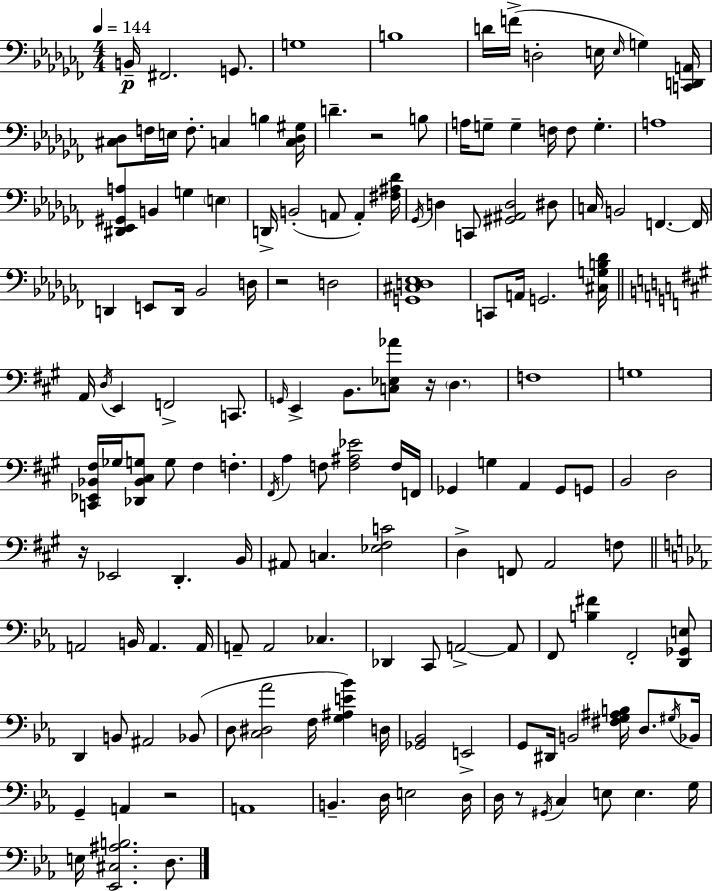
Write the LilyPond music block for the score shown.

{
  \clef bass
  \numericTimeSignature
  \time 4/4
  \key aes \minor
  \tempo 4 = 144
  b,16--\p fis,2. g,8. | g1 | b1 | d'16 f'16->( d2-. e16 \grace { e16 }) g4 <c, d, a,>16 | \break <cis des>8 f16 e16 f8.-. c4 b4 <c des gis>16 | d'4.-- r2 b8 | a16 g8-- g4-- f16 f8 g4.-. | a1 | \break <dis, ees, gis, a>4 b,4 g4 \parenthesize e4 | d,16-> b,2-.( a,8 a,4-.) <fis ais des'>16 | \acciaccatura { ges,16 } d4 c,8 <gis, ais, d>2 dis8 | c16 b,2 f,4.~ f,16 | \break d,4 e,8 d,16 bes,2 d16 | r2 d2 | <g, cis d ees>1 | c,8 a,16 g,2. <cis g b des'>16 | \break \bar "||" \break \key a \major a,16 \acciaccatura { d16 } e,4 f,2-> c,8. | \grace { g,16 } e,4-> b,8. <c ees aes'>8 r16 \parenthesize d4. | f1 | g1 | \break <c, ees, bes, fis>16 ges16 <des, bes, cis g>8 g8 fis4 f4.-. | \acciaccatura { fis,16 } a4 f8 <f ais ees'>2 f16 f,16 | ges,4 g4 a,4 ges,8 g,8 | b,2 d2 | \break r16 ees,2 d,4.-. b,16 | ais,8 c4. <ees fis c'>2 | d4-> f,8 a,2 f8 | \bar "||" \break \key ees \major a,2 b,16 a,4. a,16 | a,8-- a,2 ces4. | des,4 c,8 a,2->~ a,8 | f,8 <b fis'>4 f,2-. <d, ges, e>8 | \break d,4 b,8 ais,2 bes,8( | d8 <c dis aes'>2 f16 <g ais e' bes'>4) d16 | <ges, bes,>2 e,2-> | g,8 dis,16 b,2 <fis g ais b>16 d8. \acciaccatura { gis16 } bes,16 | \break g,4-- a,4 r2 | a,1 | b,4.-- d16 e2 d16 | d16 r8 \acciaccatura { gis,16 } c4 e8 e4. g16 | \break e16 <ees, cis ais b>2. d8. | \bar "|."
}